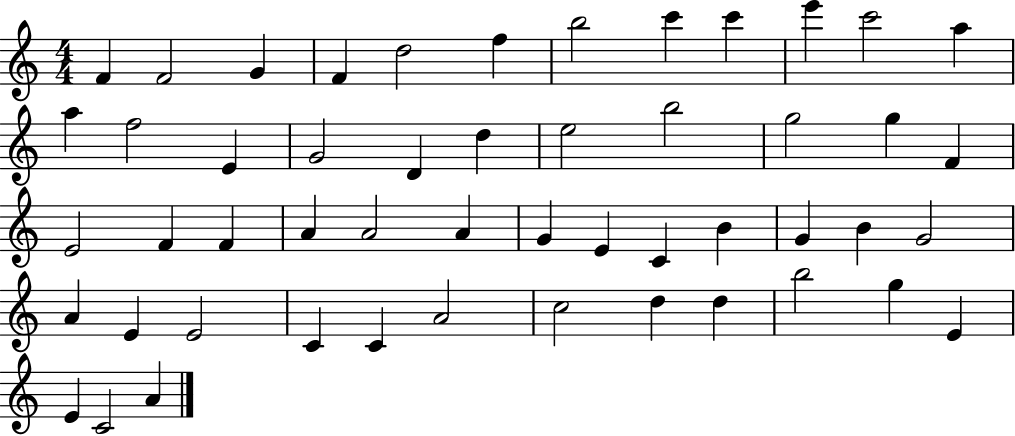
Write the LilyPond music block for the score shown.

{
  \clef treble
  \numericTimeSignature
  \time 4/4
  \key c \major
  f'4 f'2 g'4 | f'4 d''2 f''4 | b''2 c'''4 c'''4 | e'''4 c'''2 a''4 | \break a''4 f''2 e'4 | g'2 d'4 d''4 | e''2 b''2 | g''2 g''4 f'4 | \break e'2 f'4 f'4 | a'4 a'2 a'4 | g'4 e'4 c'4 b'4 | g'4 b'4 g'2 | \break a'4 e'4 e'2 | c'4 c'4 a'2 | c''2 d''4 d''4 | b''2 g''4 e'4 | \break e'4 c'2 a'4 | \bar "|."
}